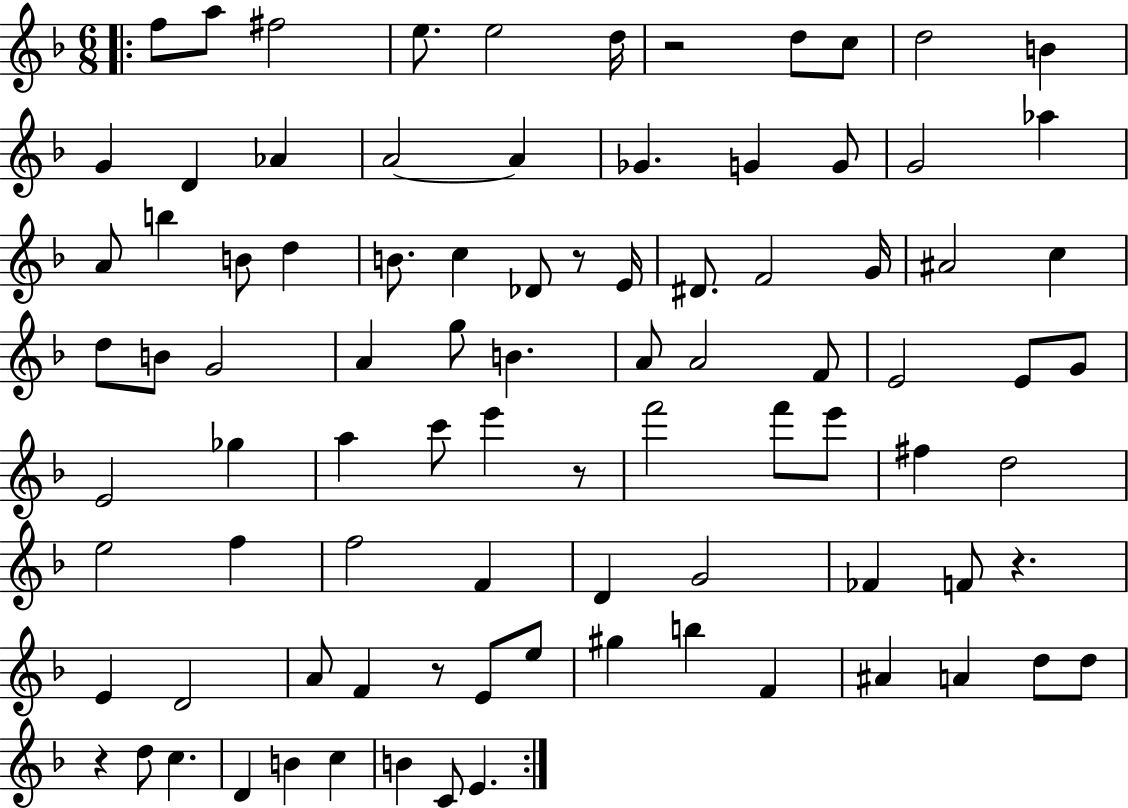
{
  \clef treble
  \numericTimeSignature
  \time 6/8
  \key f \major
  \repeat volta 2 { \bar ".|:" f''8 a''8 fis''2 | e''8. e''2 d''16 | r2 d''8 c''8 | d''2 b'4 | \break g'4 d'4 aes'4 | a'2~ a'4 | ges'4. g'4 g'8 | g'2 aes''4 | \break a'8 b''4 b'8 d''4 | b'8. c''4 des'8 r8 e'16 | dis'8. f'2 g'16 | ais'2 c''4 | \break d''8 b'8 g'2 | a'4 g''8 b'4. | a'8 a'2 f'8 | e'2 e'8 g'8 | \break e'2 ges''4 | a''4 c'''8 e'''4 r8 | f'''2 f'''8 e'''8 | fis''4 d''2 | \break e''2 f''4 | f''2 f'4 | d'4 g'2 | fes'4 f'8 r4. | \break e'4 d'2 | a'8 f'4 r8 e'8 e''8 | gis''4 b''4 f'4 | ais'4 a'4 d''8 d''8 | \break r4 d''8 c''4. | d'4 b'4 c''4 | b'4 c'8 e'4. | }
}